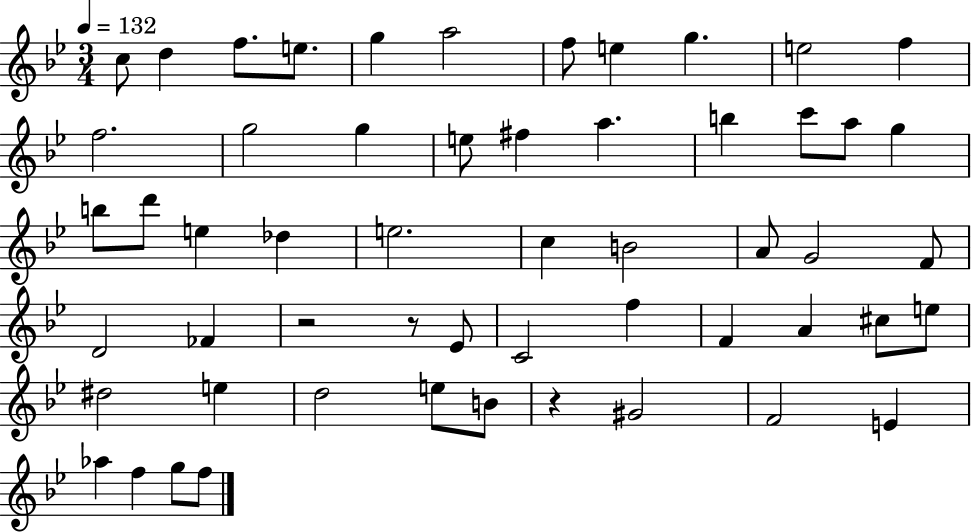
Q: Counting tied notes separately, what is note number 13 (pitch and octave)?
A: G5